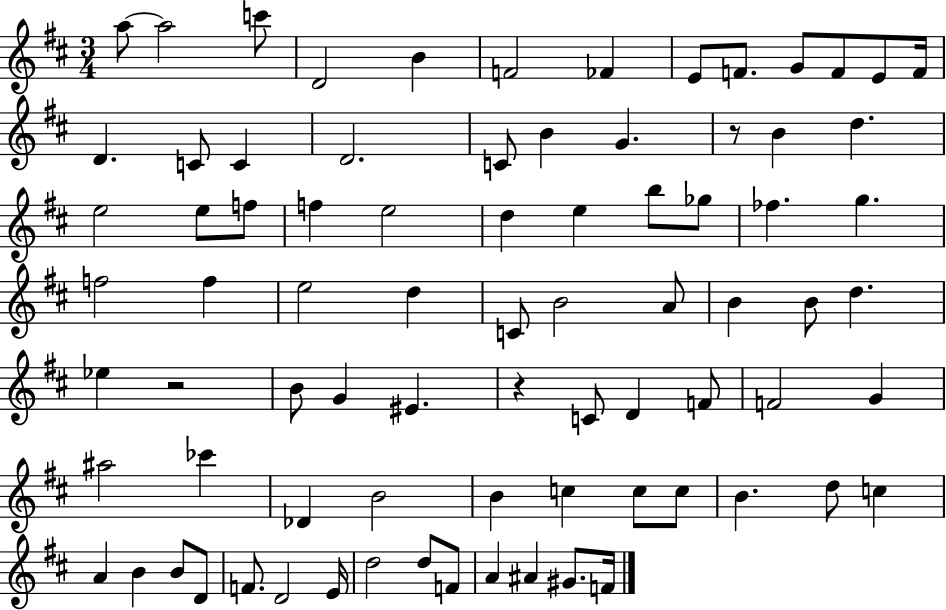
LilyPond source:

{
  \clef treble
  \numericTimeSignature
  \time 3/4
  \key d \major
  a''8~ a''2 c'''8 | d'2 b'4 | f'2 fes'4 | e'8 f'8. g'8 f'8 e'8 f'16 | \break d'4. c'8 c'4 | d'2. | c'8 b'4 g'4. | r8 b'4 d''4. | \break e''2 e''8 f''8 | f''4 e''2 | d''4 e''4 b''8 ges''8 | fes''4. g''4. | \break f''2 f''4 | e''2 d''4 | c'8 b'2 a'8 | b'4 b'8 d''4. | \break ees''4 r2 | b'8 g'4 eis'4. | r4 c'8 d'4 f'8 | f'2 g'4 | \break ais''2 ces'''4 | des'4 b'2 | b'4 c''4 c''8 c''8 | b'4. d''8 c''4 | \break a'4 b'4 b'8 d'8 | f'8. d'2 e'16 | d''2 d''8 f'8 | a'4 ais'4 gis'8. f'16 | \break \bar "|."
}